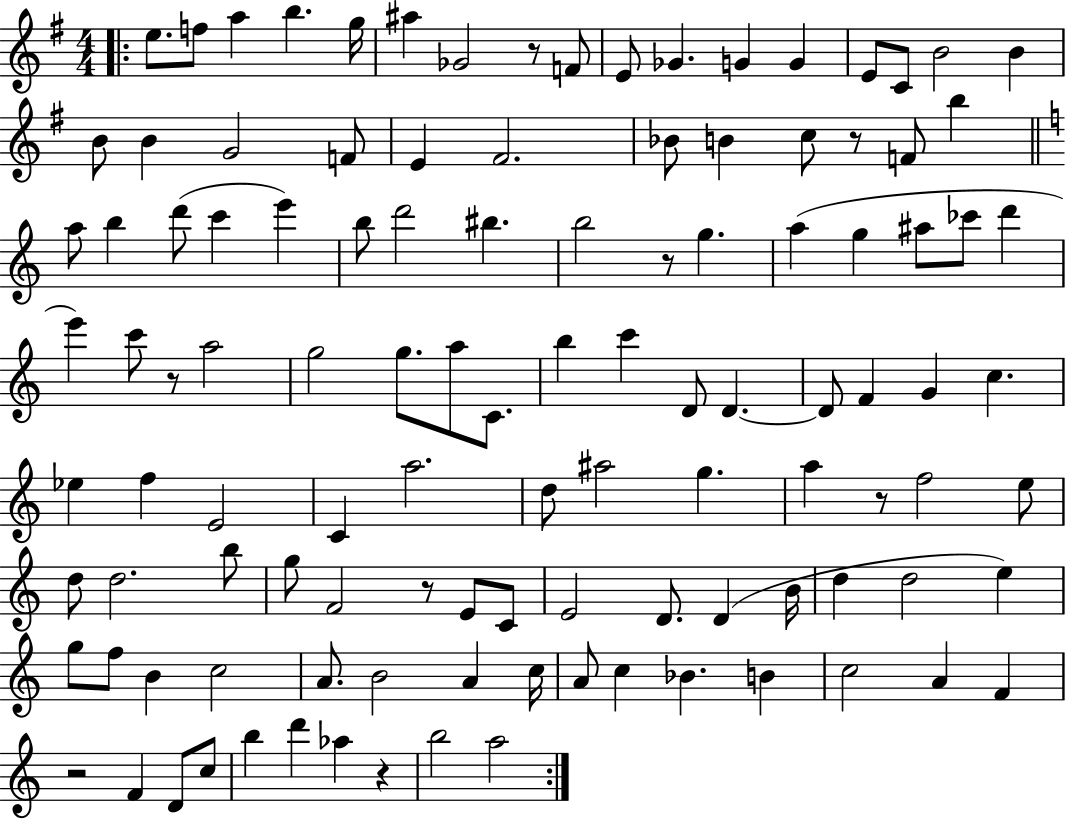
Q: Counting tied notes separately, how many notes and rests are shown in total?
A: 113